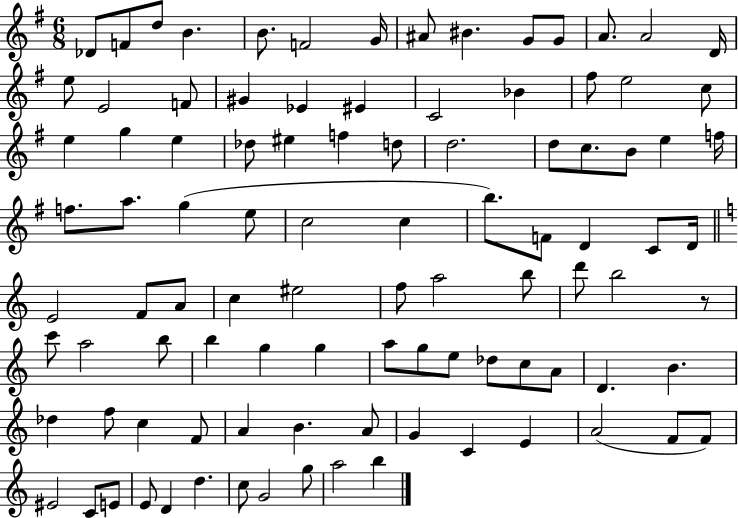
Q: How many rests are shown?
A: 1